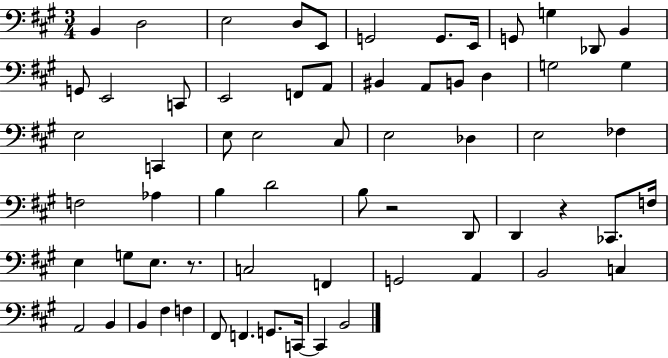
B2/q D3/h E3/h D3/e E2/e G2/h G2/e. E2/s G2/e G3/q Db2/e B2/q G2/e E2/h C2/e E2/h F2/e A2/e B#2/q A2/e B2/e D3/q G3/h G3/q E3/h C2/q E3/e E3/h C#3/e E3/h Db3/q E3/h Fb3/q F3/h Ab3/q B3/q D4/h B3/e R/h D2/e D2/q R/q Cb2/e. F3/s E3/q G3/e E3/e. R/e. C3/h F2/q G2/h A2/q B2/h C3/q A2/h B2/q B2/q F#3/q F3/q F#2/e F2/q. G2/e. C2/s C2/q B2/h